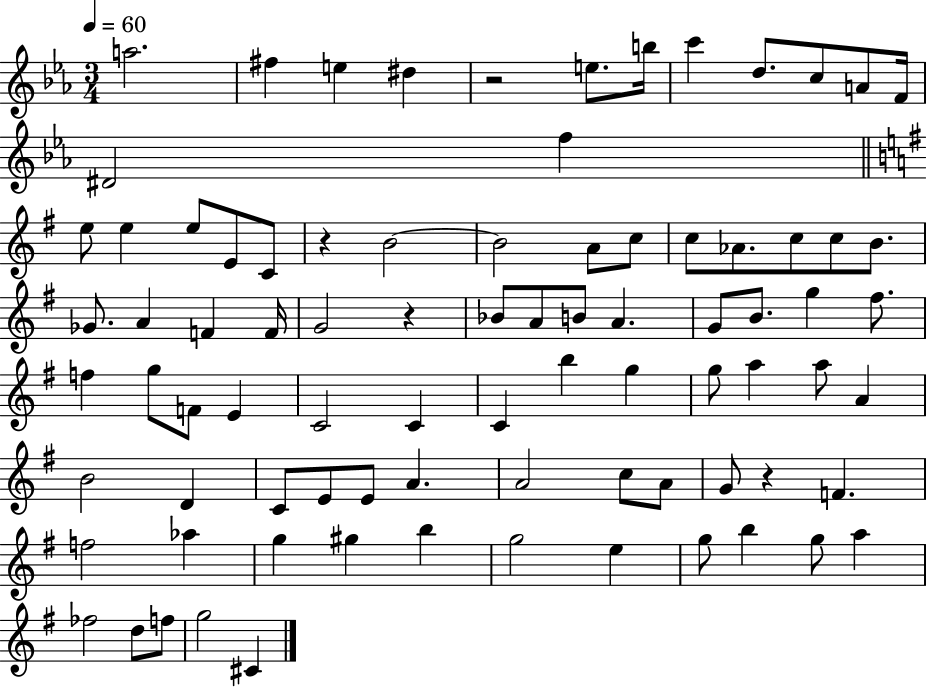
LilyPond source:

{
  \clef treble
  \numericTimeSignature
  \time 3/4
  \key ees \major
  \tempo 4 = 60
  a''2. | fis''4 e''4 dis''4 | r2 e''8. b''16 | c'''4 d''8. c''8 a'8 f'16 | \break dis'2 f''4 | \bar "||" \break \key g \major e''8 e''4 e''8 e'8 c'8 | r4 b'2~ | b'2 a'8 c''8 | c''8 aes'8. c''8 c''8 b'8. | \break ges'8. a'4 f'4 f'16 | g'2 r4 | bes'8 a'8 b'8 a'4. | g'8 b'8. g''4 fis''8. | \break f''4 g''8 f'8 e'4 | c'2 c'4 | c'4 b''4 g''4 | g''8 a''4 a''8 a'4 | \break b'2 d'4 | c'8 e'8 e'8 a'4. | a'2 c''8 a'8 | g'8 r4 f'4. | \break f''2 aes''4 | g''4 gis''4 b''4 | g''2 e''4 | g''8 b''4 g''8 a''4 | \break fes''2 d''8 f''8 | g''2 cis'4 | \bar "|."
}